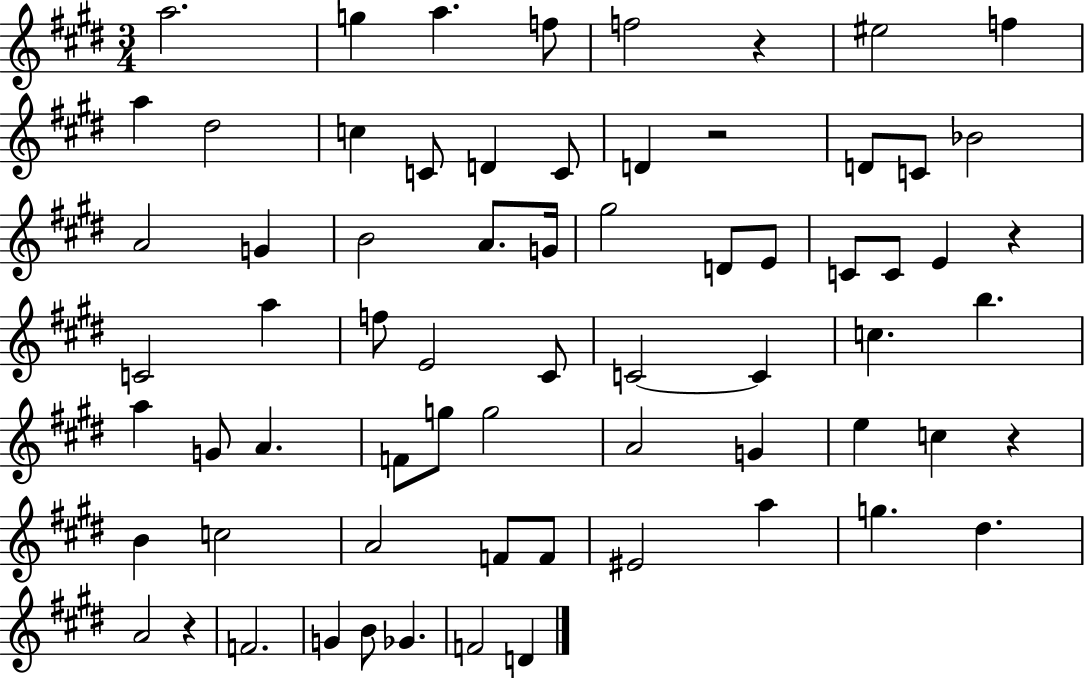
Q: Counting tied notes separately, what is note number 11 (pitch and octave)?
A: C4